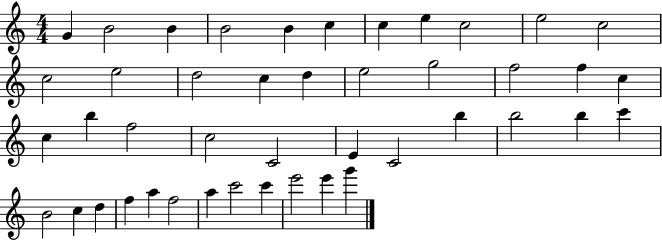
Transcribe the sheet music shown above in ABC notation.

X:1
T:
M:4/4
L:1/8
K:C
G2 B4 B2 | B4 B2 c2 | c2 e2 c4 | e4 c4 |
c4 e4 | d4 c2 d2 | e4 g4 | f4 f2 c2 |
c2 b2 f4 | c4 C4 | E2 C4 b2 | b4 b2 c'2 |
B4 c2 d2 | f2 a2 f4 | a2 c'4 c'2 | e'4 e'2 g'2 |]